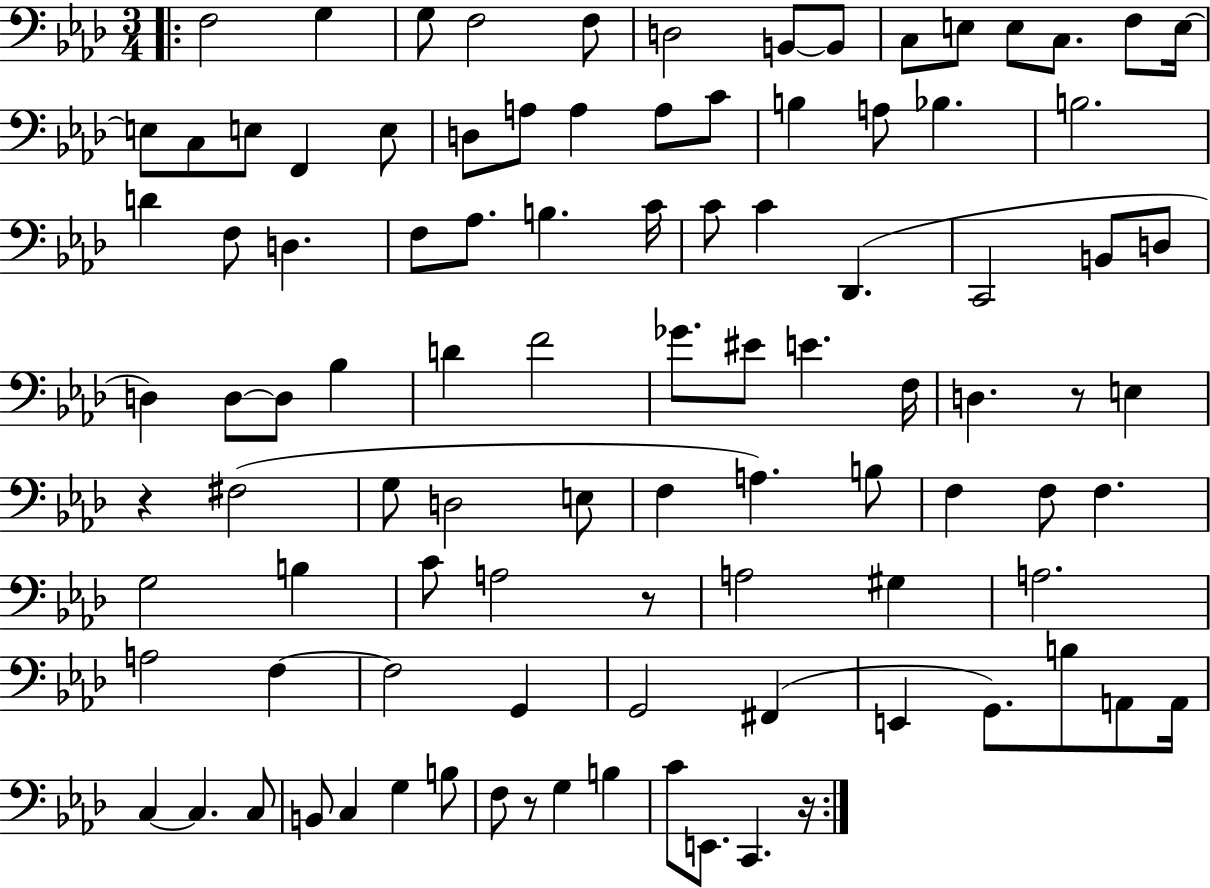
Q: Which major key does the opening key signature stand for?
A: Ab major